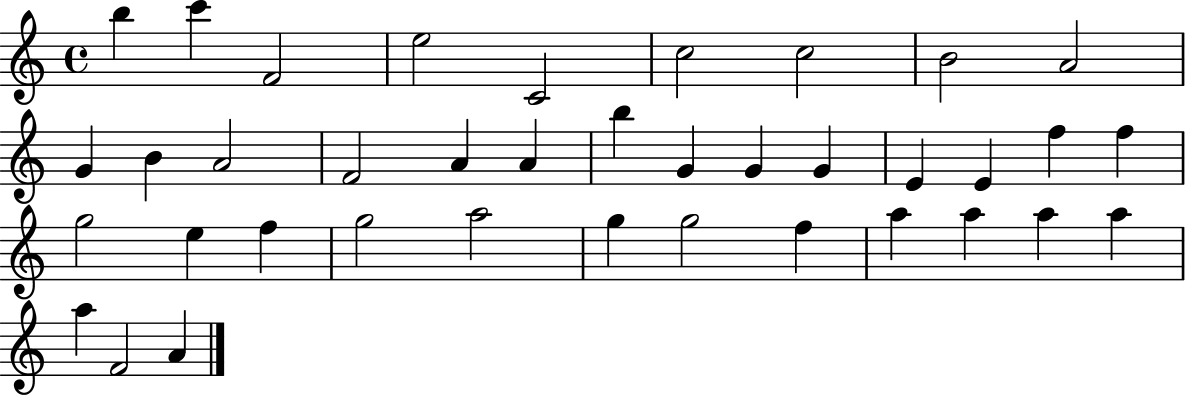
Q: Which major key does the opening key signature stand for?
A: C major